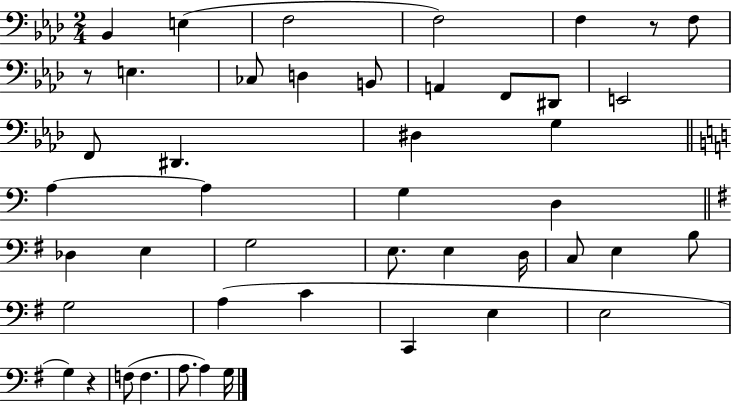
Bb2/q E3/q F3/h F3/h F3/q R/e F3/e R/e E3/q. Cb3/e D3/q B2/e A2/q F2/e D#2/e E2/h F2/e D#2/q. D#3/q G3/q A3/q A3/q G3/q D3/q Db3/q E3/q G3/h E3/e. E3/q D3/s C3/e E3/q B3/e G3/h A3/q C4/q C2/q E3/q E3/h G3/q R/q F3/e F3/q. A3/e. A3/q G3/s